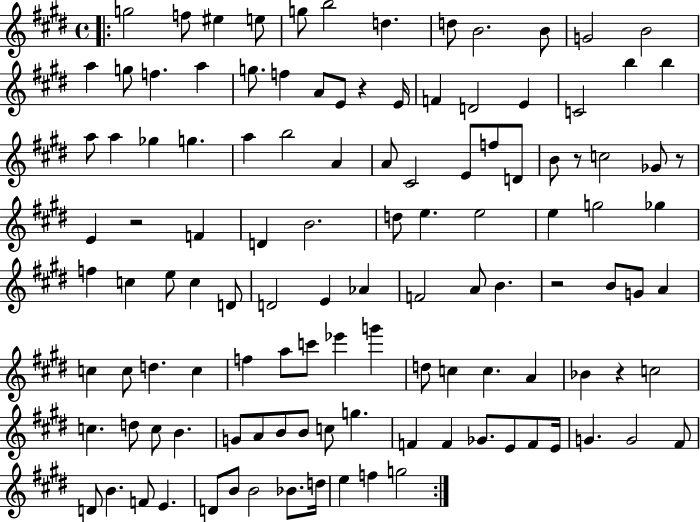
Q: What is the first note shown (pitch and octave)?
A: G5